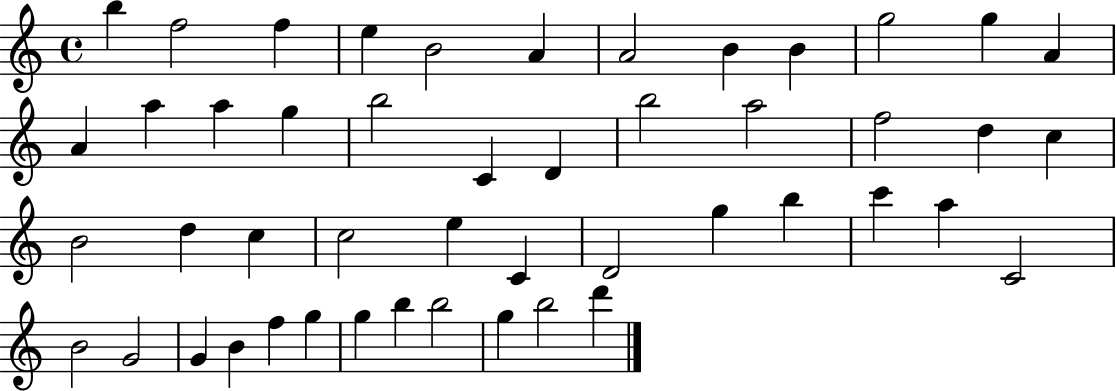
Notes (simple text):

B5/q F5/h F5/q E5/q B4/h A4/q A4/h B4/q B4/q G5/h G5/q A4/q A4/q A5/q A5/q G5/q B5/h C4/q D4/q B5/h A5/h F5/h D5/q C5/q B4/h D5/q C5/q C5/h E5/q C4/q D4/h G5/q B5/q C6/q A5/q C4/h B4/h G4/h G4/q B4/q F5/q G5/q G5/q B5/q B5/h G5/q B5/h D6/q